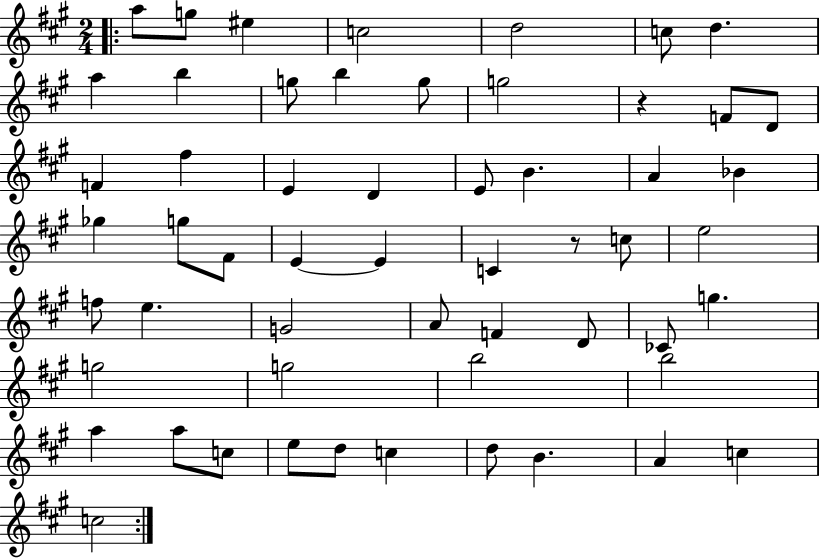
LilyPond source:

{
  \clef treble
  \numericTimeSignature
  \time 2/4
  \key a \major
  \repeat volta 2 { \bar ".|:" a''8 g''8 eis''4 | c''2 | d''2 | c''8 d''4. | \break a''4 b''4 | g''8 b''4 g''8 | g''2 | r4 f'8 d'8 | \break f'4 fis''4 | e'4 d'4 | e'8 b'4. | a'4 bes'4 | \break ges''4 g''8 fis'8 | e'4~ e'4 | c'4 r8 c''8 | e''2 | \break f''8 e''4. | g'2 | a'8 f'4 d'8 | ces'8 g''4. | \break g''2 | g''2 | b''2 | b''2 | \break a''4 a''8 c''8 | e''8 d''8 c''4 | d''8 b'4. | a'4 c''4 | \break c''2 | }
}